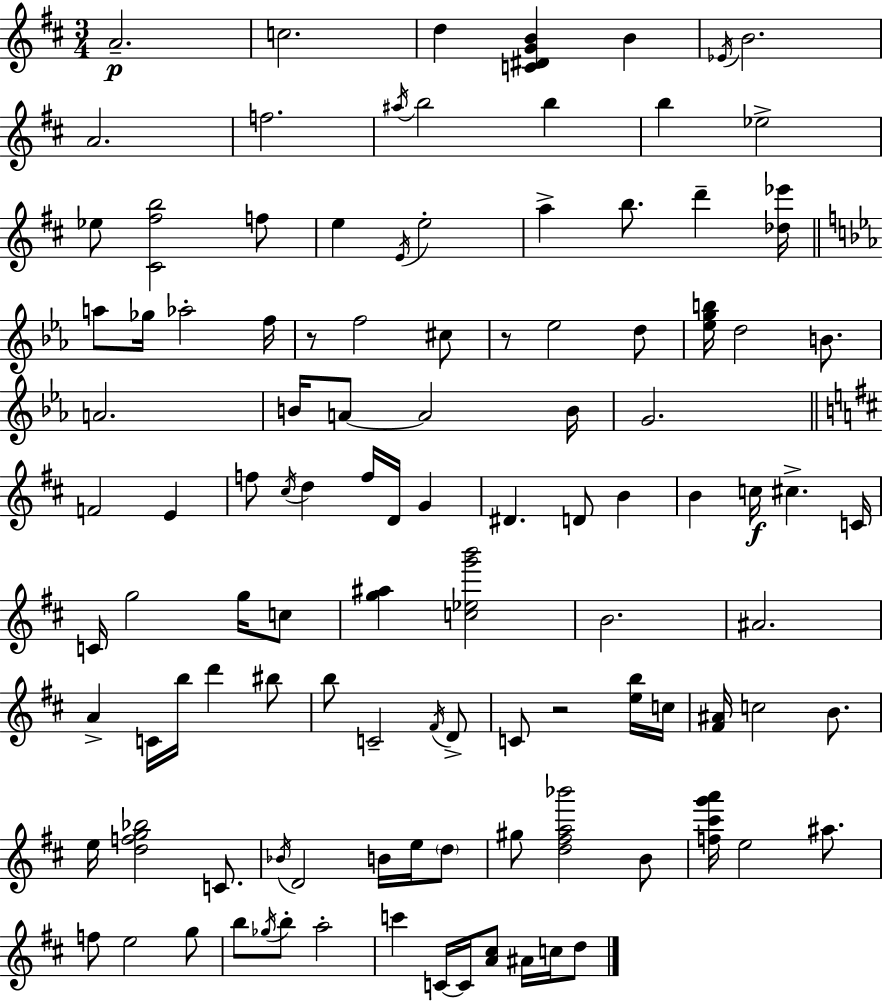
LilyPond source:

{
  \clef treble
  \numericTimeSignature
  \time 3/4
  \key d \major
  a'2.--\p | c''2. | d''4 <c' dis' g' b'>4 b'4 | \acciaccatura { ees'16 } b'2. | \break a'2. | f''2. | \acciaccatura { ais''16 } b''2 b''4 | b''4 ees''2-> | \break ees''8 <cis' fis'' b''>2 f''8 | e''4 \acciaccatura { e'16 } e''2-. | a''4-> b''8. d'''4-- <des'' ees'''>16 | \bar "||" \break \key ees \major a''8 ges''16 aes''2-. f''16 | r8 f''2 cis''8 | r8 ees''2 d''8 | <ees'' g'' b''>16 d''2 b'8. | \break a'2. | b'16 a'8~ a'2 b'16 | g'2. | \bar "||" \break \key d \major f'2 e'4 | f''8 \acciaccatura { cis''16 } d''4 f''16 d'16 g'4 | dis'4. d'8 b'4 | b'4 c''16\f cis''4.-> c'16 | \break c'16 g''2 g''16 c''8 | <g'' ais''>4 <c'' ees'' g''' b'''>2 | b'2. | ais'2. | \break a'4-> c'16 b''16 d'''4 bis''8 | b''8 c'2-- \acciaccatura { fis'16 } d'8-> | c'8 r2 <e'' b''>16 c''16 | <fis' ais'>16 c''2 b'8. | \break e''16 <d'' f'' g'' bes''>2 c'8. | \acciaccatura { bes'16 } d'2 b'16 e''16 \parenthesize d''8 | gis''8 <d'' fis'' a'' bes'''>2 b'8 | <f'' cis''' g''' a'''>16 e''2 ais''8. | \break f''8 e''2 g''8 | b''8 \acciaccatura { ges''16 } b''8-. a''2-. | c'''4 c'16~ c'16 <a' cis''>8 ais'16 c''16 d''8 | \bar "|."
}